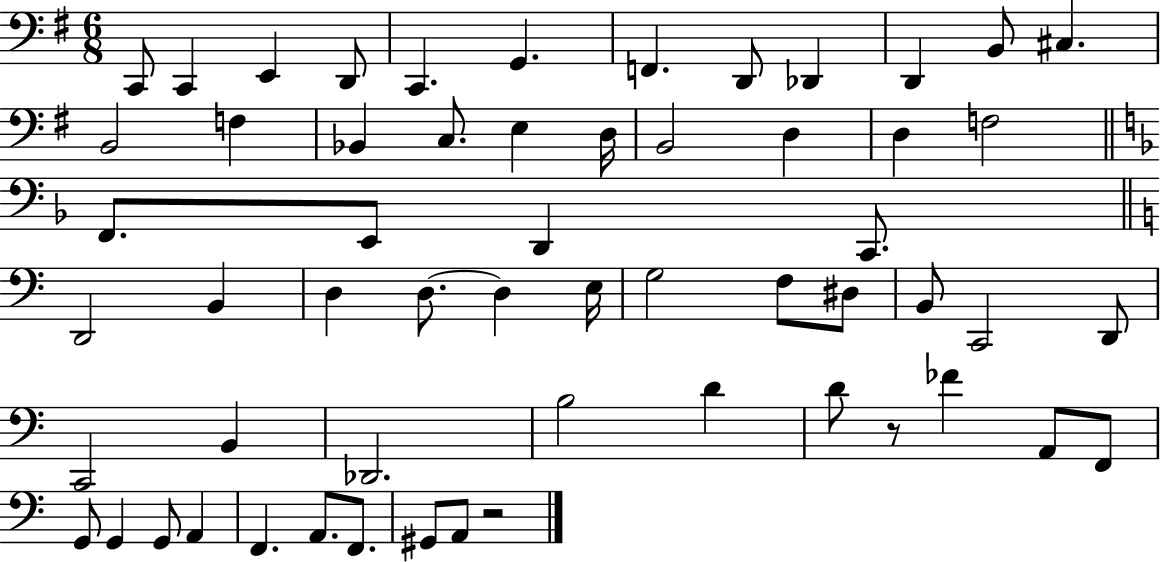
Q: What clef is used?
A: bass